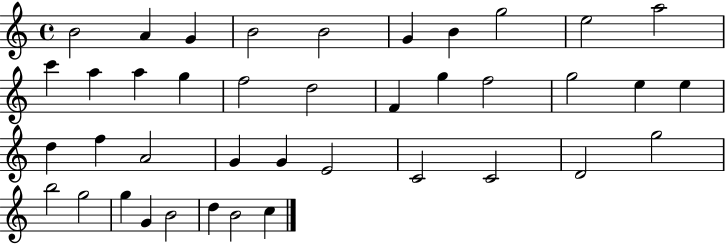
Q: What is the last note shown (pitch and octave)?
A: C5